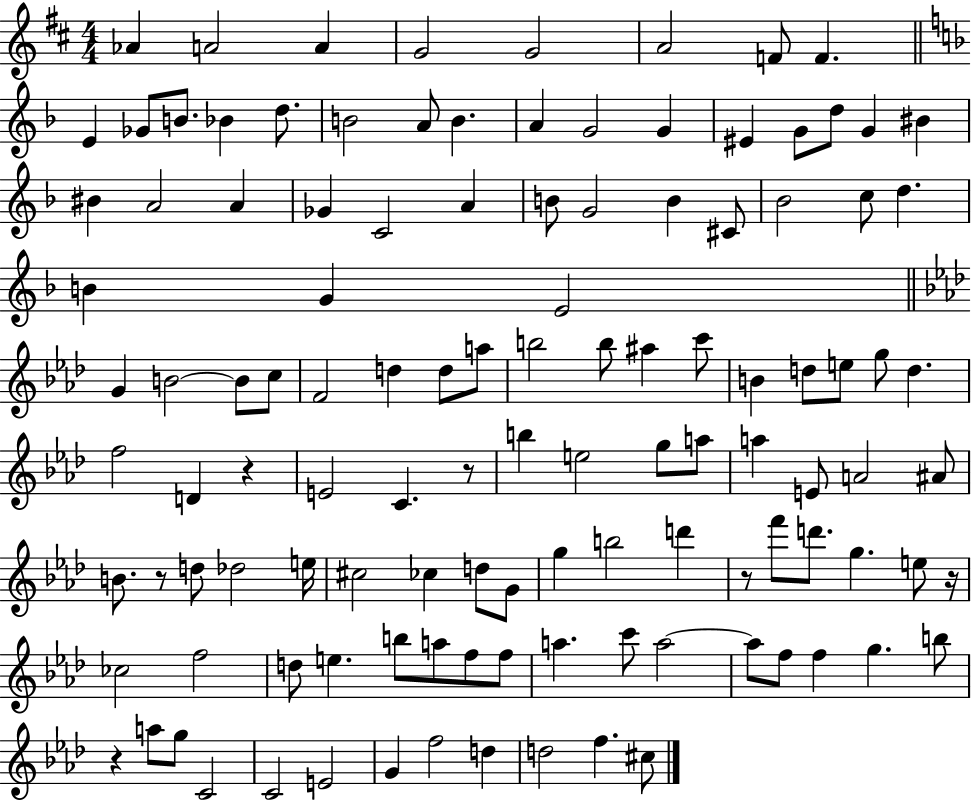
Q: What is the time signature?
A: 4/4